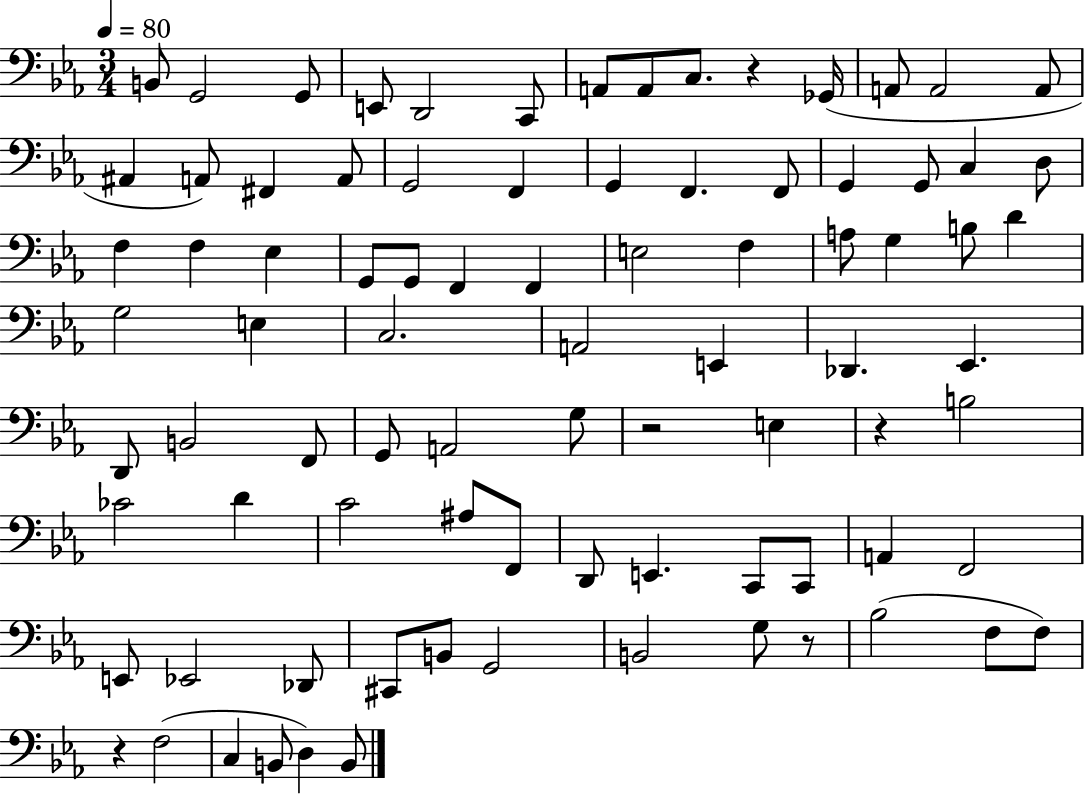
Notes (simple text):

B2/e G2/h G2/e E2/e D2/h C2/e A2/e A2/e C3/e. R/q Gb2/s A2/e A2/h A2/e A#2/q A2/e F#2/q A2/e G2/h F2/q G2/q F2/q. F2/e G2/q G2/e C3/q D3/e F3/q F3/q Eb3/q G2/e G2/e F2/q F2/q E3/h F3/q A3/e G3/q B3/e D4/q G3/h E3/q C3/h. A2/h E2/q Db2/q. Eb2/q. D2/e B2/h F2/e G2/e A2/h G3/e R/h E3/q R/q B3/h Cb4/h D4/q C4/h A#3/e F2/e D2/e E2/q. C2/e C2/e A2/q F2/h E2/e Eb2/h Db2/e C#2/e B2/e G2/h B2/h G3/e R/e Bb3/h F3/e F3/e R/q F3/h C3/q B2/e D3/q B2/e